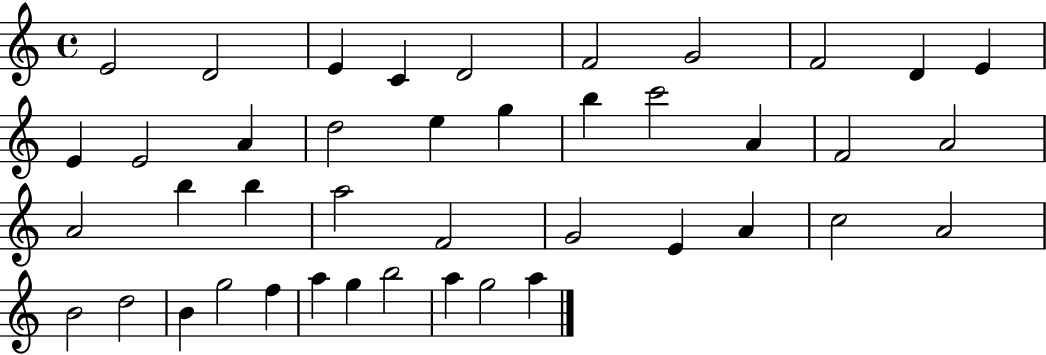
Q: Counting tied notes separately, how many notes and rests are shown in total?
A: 42